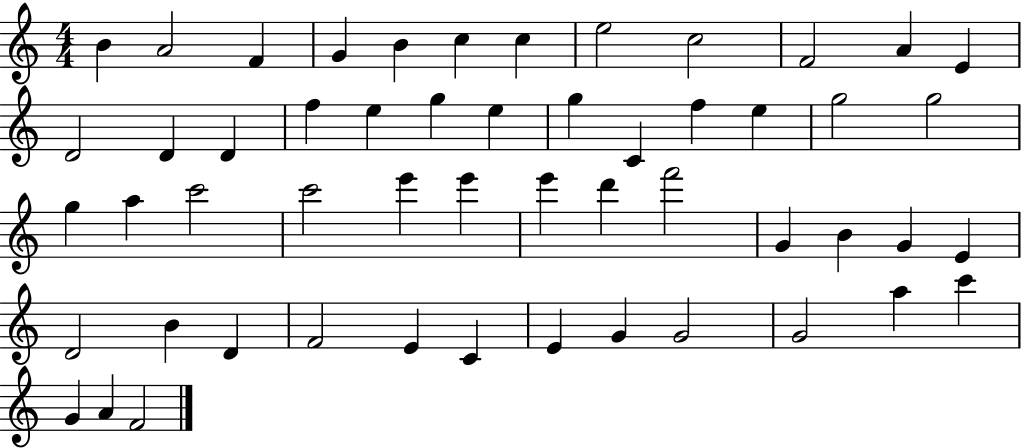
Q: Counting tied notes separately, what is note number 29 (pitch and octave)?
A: C6